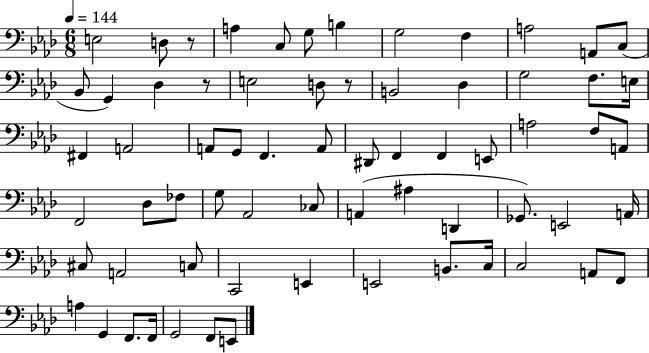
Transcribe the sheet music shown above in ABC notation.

X:1
T:
M:6/8
L:1/8
Q:1/4=144
K:Ab clef=bass
=E,4 =D, z | =A,2 C, G, =B,2 | G,4 F,2 | =A,4 =A,, (C, |
B,, G,,2) D,2 z | =E,4 =D, z | =B,,4 D,2 | G,4 F,3/2 =E,/2 |
^F,,2 =A,,4 | =A,, G,, F,,3 =A,, | ^D,, F,,2 F,,2 =E,, | =A,4 F, =A,, |
F,,4 D, _F, | G, A,,4 _C, | (=A,,2 ^A,2 =D,,2 | _G,,3/2) =E,,4 =A,,/2 |
^C, =A,,4 =C, | C,,4 =E,,2 | =E,,4 =B,,3/2 C,/2 | C,4 =A,, F,, |
=A,2 G,,2 F,,3/2 F,,/2 | G,,4 F,, =E,, |]